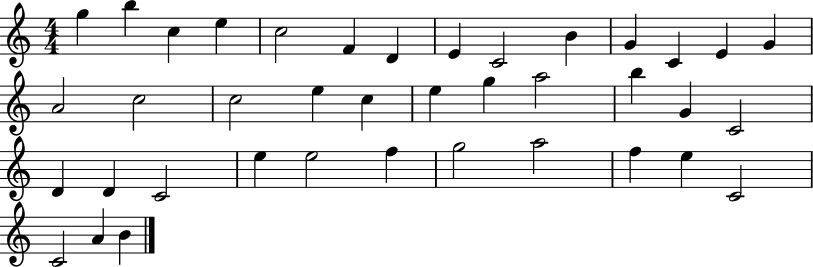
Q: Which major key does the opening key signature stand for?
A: C major